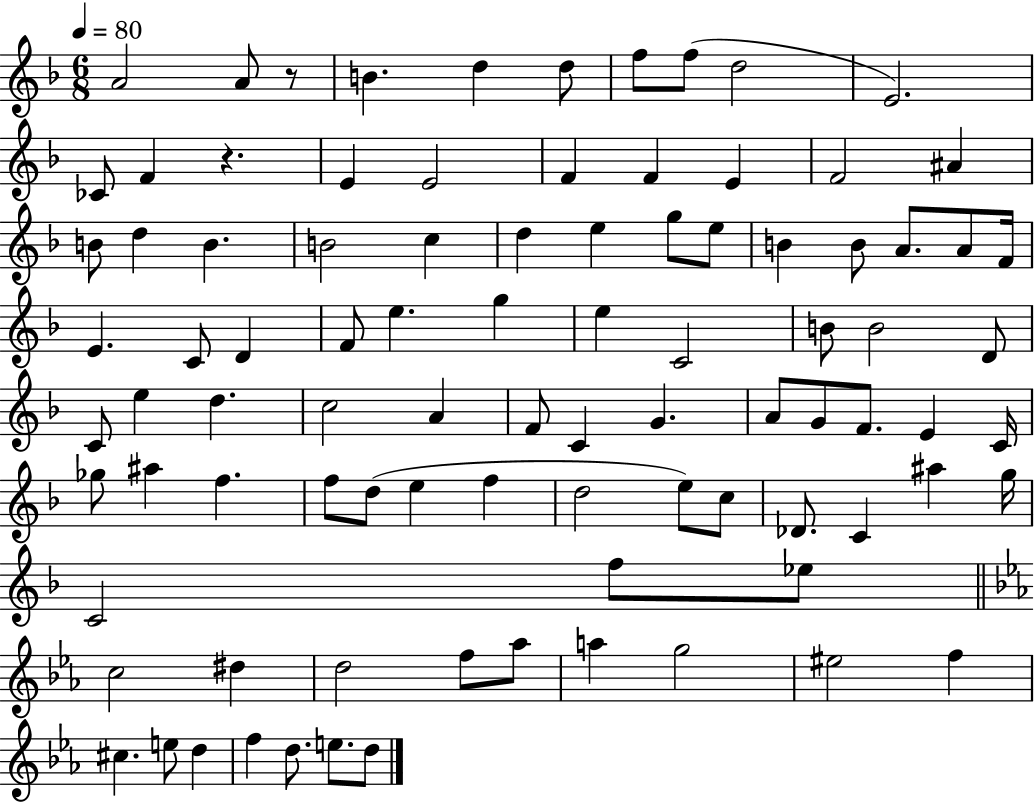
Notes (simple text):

A4/h A4/e R/e B4/q. D5/q D5/e F5/e F5/e D5/h E4/h. Cb4/e F4/q R/q. E4/q E4/h F4/q F4/q E4/q F4/h A#4/q B4/e D5/q B4/q. B4/h C5/q D5/q E5/q G5/e E5/e B4/q B4/e A4/e. A4/e F4/s E4/q. C4/e D4/q F4/e E5/q. G5/q E5/q C4/h B4/e B4/h D4/e C4/e E5/q D5/q. C5/h A4/q F4/e C4/q G4/q. A4/e G4/e F4/e. E4/q C4/s Gb5/e A#5/q F5/q. F5/e D5/e E5/q F5/q D5/h E5/e C5/e Db4/e. C4/q A#5/q G5/s C4/h F5/e Eb5/e C5/h D#5/q D5/h F5/e Ab5/e A5/q G5/h E#5/h F5/q C#5/q. E5/e D5/q F5/q D5/e. E5/e. D5/e